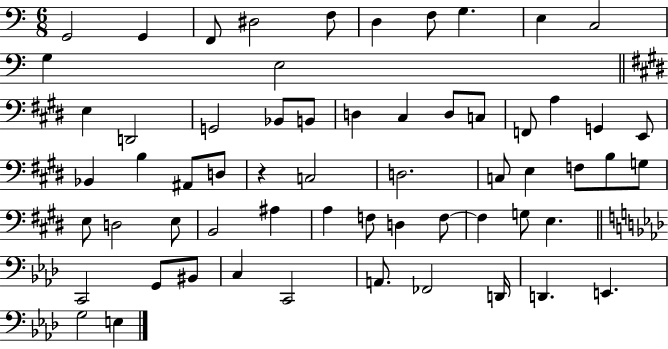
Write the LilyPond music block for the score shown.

{
  \clef bass
  \numericTimeSignature
  \time 6/8
  \key c \major
  g,2 g,4 | f,8 dis2 f8 | d4 f8 g4. | e4 c2 | \break g4 e2 | \bar "||" \break \key e \major e4 d,2 | g,2 bes,8 b,8 | d4 cis4 d8 c8 | f,8 a4 g,4 e,8 | \break bes,4 b4 ais,8 d8 | r4 c2 | d2. | c8 e4 f8 b8 g8 | \break e8 d2 e8 | b,2 ais4 | a4 f8 d4 f8~ | f4 g8 e4. | \break \bar "||" \break \key aes \major c,2 g,8 bis,8 | c4 c,2 | a,8. fes,2 d,16 | d,4. e,4. | \break g2 e4 | \bar "|."
}